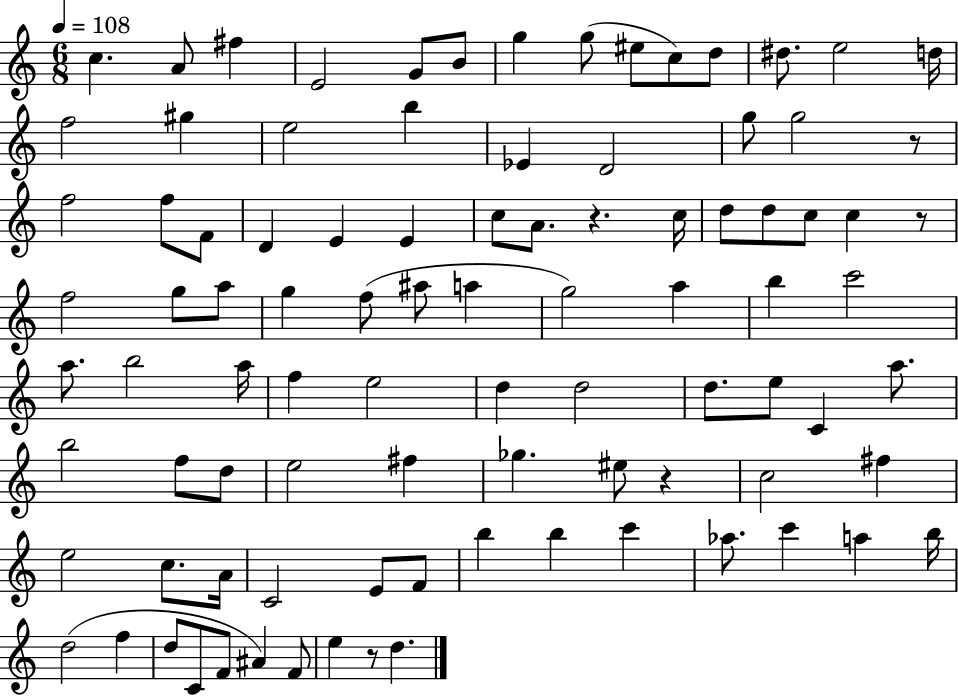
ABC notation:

X:1
T:
M:6/8
L:1/8
Q:1/4=108
K:C
c3 A ^f2 | E4 G B | g2 (g ^e c) d | ^d3/2 e4 =d/2 |
f4 ^g2 | e4 b2 | _E2 D4 | g g4 z |
f4 f F | D2 E2 E2 | c A3/2 z3 c/2 | d d c c2 z |
f4 g a | g2 (f ^a =a2 | g4) a2 | b2 c'4 |
a3/2 b4 a/2 | f2 e4 | d2 d4 | d3/2 e C2 a3/2 |
b4 f d | e4 ^f2 | _g3 ^e z2 | c4 ^f2 |
e4 c3/2 A/2 | C4 E F | b2 b2 c'2 | _a3/2 c'2 =a2 b/2 |
(d4 f2 | d C F ^A2) F | e2 z d3 |]